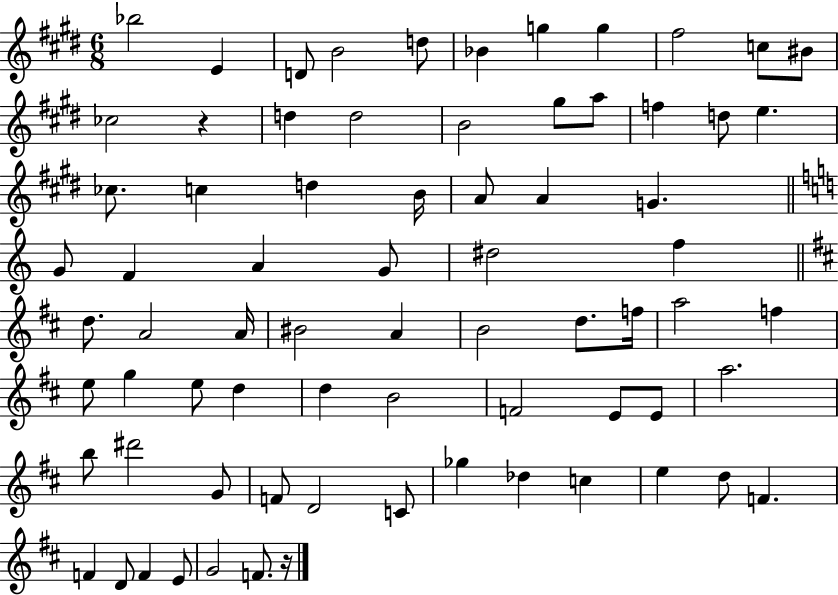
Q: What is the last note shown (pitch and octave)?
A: F4